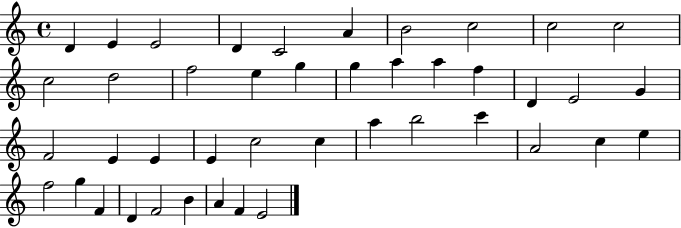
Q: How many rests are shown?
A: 0